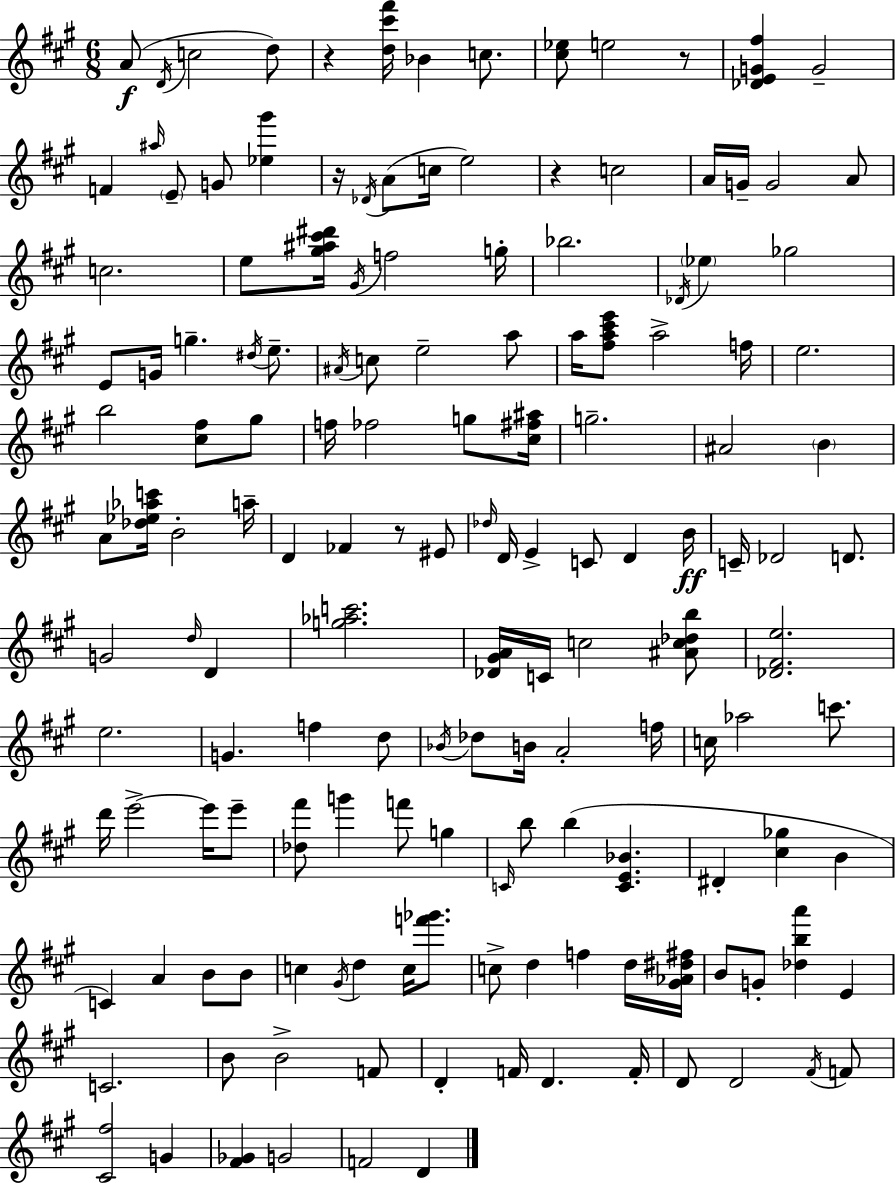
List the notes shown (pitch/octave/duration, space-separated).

A4/e {D4/s} C5/h D5/e R/q [D5,C#6,F#6]/s Bb4/q C5/e. [C#5,Eb5]/e E5/h R/e [Db4,E4,G4,F#5]/q G4/h F4/q {A#5/s} E4/e G4/e [Eb5,G#6]/q R/s {Db4/s} A4/e C5/s E5/h R/q C5/h A4/s G4/s G4/h A4/e C5/h. E5/e [G#5,A#5,C#6,D#6]/s {G#4/s} F5/h G5/s Bb5/h. {Db4/s} Eb5/q Gb5/h E4/e G4/s G5/q. {D#5/s} E5/e. {A#4/s} C5/e E5/h A5/e A5/s [F#5,A5,C#6,E6]/e A5/h F5/s E5/h. B5/h [C#5,F#5]/e G#5/e F5/s Fb5/h G5/e [C#5,F#5,A#5]/s G5/h. A#4/h B4/q A4/e [Db5,Eb5,Ab5,C6]/s B4/h A5/s D4/q Fb4/q R/e E#4/e {Db5/s} D4/s E4/q C4/e D4/q B4/s C4/s Db4/h D4/e. G4/h {D5/s} D4/q [G5,Ab5,C6]/h. [Db4,G#4,A4]/s C4/s C5/h [A#4,C5,Db5,B5]/e [Db4,F#4,E5]/h. E5/h. G4/q. F5/q D5/e {Bb4/s} Db5/e B4/s A4/h F5/s C5/s Ab5/h C6/e. D6/s E6/h E6/s E6/e [Db5,F#6]/e G6/q F6/e G5/q {C4/s} B5/e B5/q [C4,E4,Bb4]/q. D#4/q [C#5,Gb5]/q B4/q C4/q A4/q B4/e B4/e C5/q {G#4/s} D5/q C5/s [F6,Gb6]/e. C5/e D5/q F5/q D5/s [G#4,Ab4,D#5,F#5]/s B4/e G4/e [Db5,B5,A6]/q E4/q C4/h. B4/e B4/h F4/e D4/q F4/s D4/q. F4/s D4/e D4/h {F#4/s} F4/e [C#4,F#5]/h G4/q [F#4,Gb4]/q G4/h F4/h D4/q